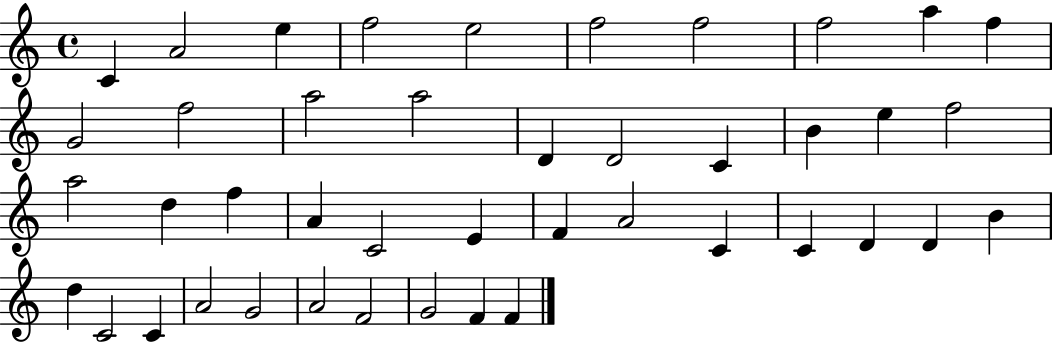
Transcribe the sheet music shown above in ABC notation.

X:1
T:
M:C
L:1/8
K:C
C2 A4 e2 | f4 e4 | f4 f4 | f4 a2 f2 |
G4 f4 | a4 a4 | D2 D4 C2 | B2 e2 f4 |
a4 d2 f2 | A2 C4 E2 | F2 A4 C2 | C2 D2 D2 B2 |
d2 C4 C2 | A4 G4 | A4 F4 | G4 F2 F2 |]